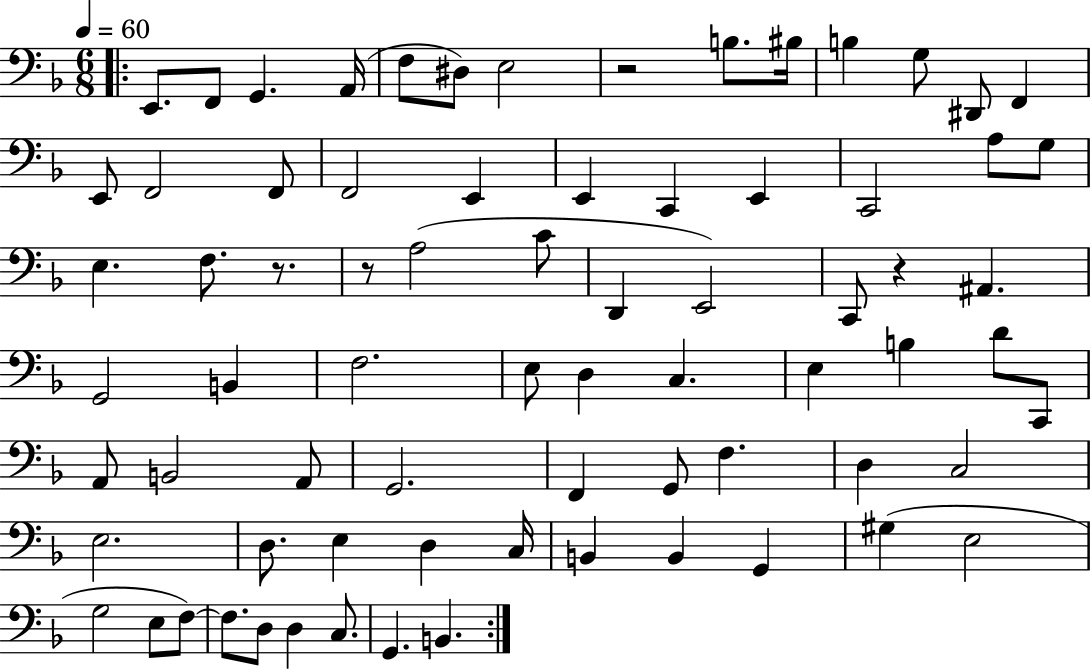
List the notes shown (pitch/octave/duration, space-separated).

E2/e. F2/e G2/q. A2/s F3/e D#3/e E3/h R/h B3/e. B#3/s B3/q G3/e D#2/e F2/q E2/e F2/h F2/e F2/h E2/q E2/q C2/q E2/q C2/h A3/e G3/e E3/q. F3/e. R/e. R/e A3/h C4/e D2/q E2/h C2/e R/q A#2/q. G2/h B2/q F3/h. E3/e D3/q C3/q. E3/q B3/q D4/e C2/e A2/e B2/h A2/e G2/h. F2/q G2/e F3/q. D3/q C3/h E3/h. D3/e. E3/q D3/q C3/s B2/q B2/q G2/q G#3/q E3/h G3/h E3/e F3/e F3/e. D3/e D3/q C3/e. G2/q. B2/q.